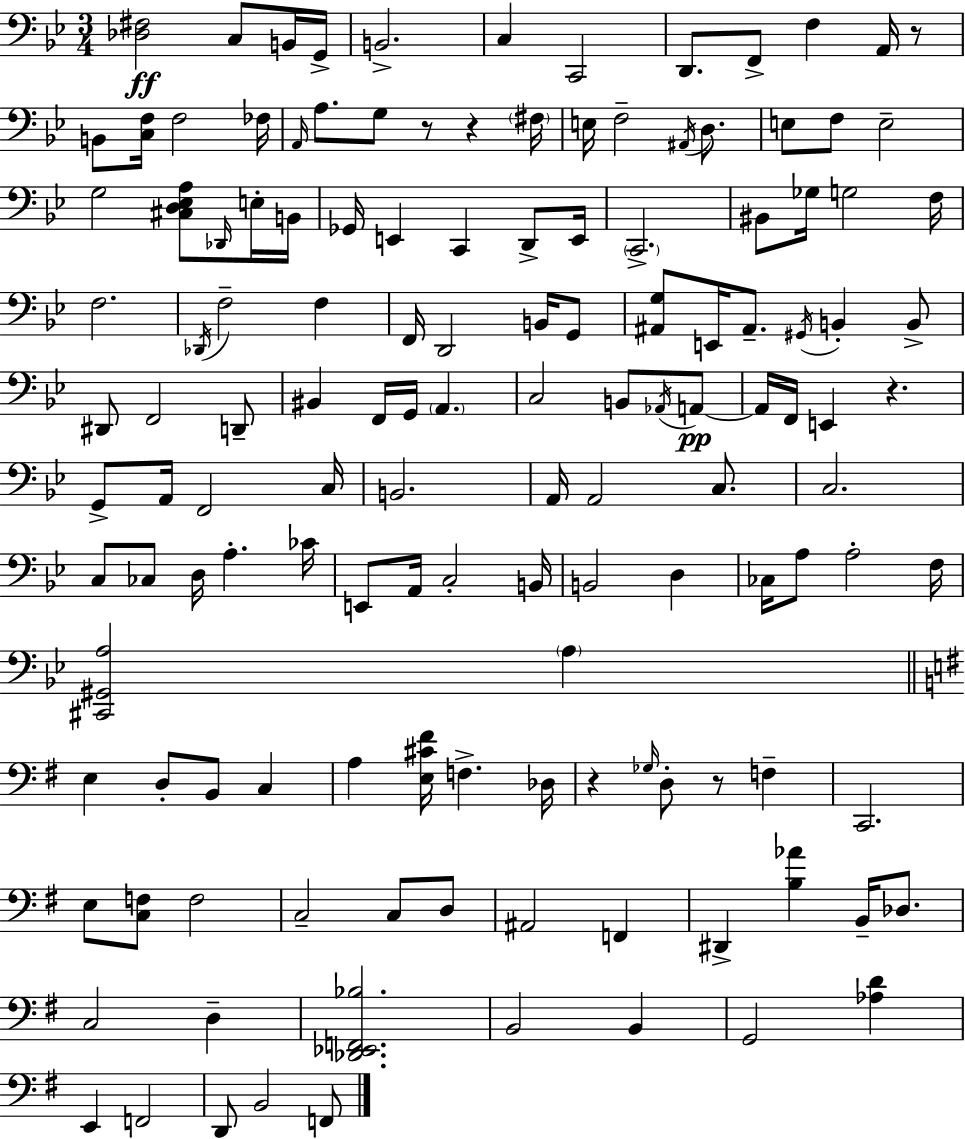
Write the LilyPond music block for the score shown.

{
  \clef bass
  \numericTimeSignature
  \time 3/4
  \key g \minor
  <des fis>2\ff c8 b,16 g,16-> | b,2.-> | c4 c,2 | d,8. f,8-> f4 a,16 r8 | \break b,8 <c f>16 f2 fes16 | \grace { a,16 } a8. g8 r8 r4 \parenthesize fis16 | e16 f2-- \acciaccatura { ais,16 } d8. | e8 f8 e2-- | \break g2 <cis d ees a>8 \grace { des,16 } e16-. b,16 | ges,16 e,4 c,4 d,8-> e,16 | \parenthesize c,2.-> | bis,8 ges16 g2 f16 | \break f2. | \acciaccatura { des,16 } f2-- f4 | f,16 d,2 b,16 g,8 | <ais, g>8 e,16 ais,8.-- \acciaccatura { gis,16 } b,4-. b,8-> | \break dis,8 f,2 d,8-- | bis,4 f,16 g,16 \parenthesize a,4. | c2 b,8 \acciaccatura { aes,16 } a,8~\pp | a,16 f,16 e,4 r4. | \break g,8-> a,16 f,2 c16 | b,2. | a,16 a,2 c8. | c2. | \break c8 ces8 d16 a4.-. ces'16 | e,8 a,16 c2-. b,16 | b,2 d4 | ces16 a8 a2-. f16 | \break <cis, gis, a>2 \parenthesize a4 | \bar "||" \break \key e \minor e4 d8-. b,8 c4 | a4 <e cis' fis'>16 f4.-> des16 | r4 \grace { ges16 } d8-. r8 f4-- | c,2. | \break e8 <c f>8 f2 | c2-- c8 d8 | ais,2 f,4 | dis,4-> <b aes'>4 b,16-- des8. | \break c2 d4-- | <des, ees, f, bes>2. | b,2 b,4 | g,2 <aes d'>4 | \break e,4 f,2 | d,8 b,2 f,8 | \bar "|."
}